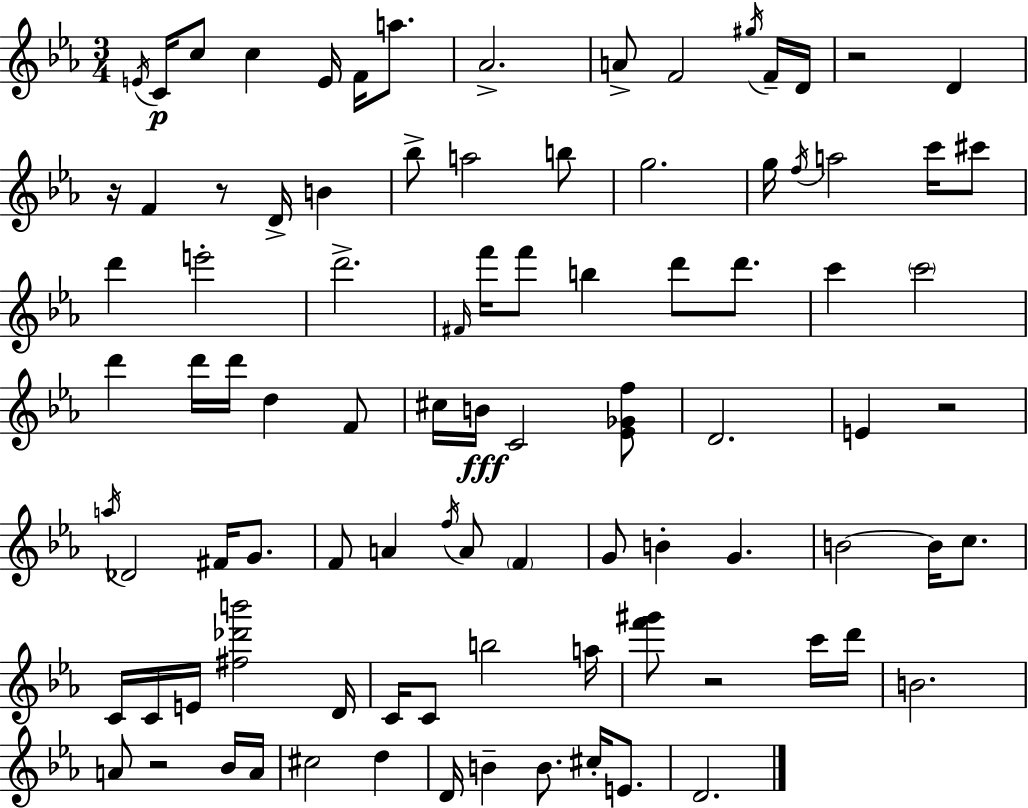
{
  \clef treble
  \numericTimeSignature
  \time 3/4
  \key ees \major
  \acciaccatura { e'16 }\p c'16 c''8 c''4 e'16 f'16 a''8. | aes'2.-> | a'8-> f'2 \acciaccatura { gis''16 } f'16-- d'16 | r2 d'4 | \break r16 f'4 r8 d'16-> b'4 | bes''8-> a''2 b''8 | g''2. | g''16 \acciaccatura { f''16 } a''2 c'''16 cis'''8 | \break d'''4 e'''2-. | d'''2.-> | \grace { fis'16 } f'''16 f'''8 b''4 d'''8 d'''8. | c'''4 \parenthesize c'''2 | \break d'''4 d'''16 d'''16 d''4 f'8 | cis''16 b'16\fff c'2 <ees' ges' f''>8 | d'2. | e'4 r2 | \break \acciaccatura { a''16 } des'2 fis'16 g'8. | f'8 a'4 \acciaccatura { f''16 } a'8 \parenthesize f'4 | g'8 b'4-. g'4. | b'2~ b'16 c''8. | \break c'16 c'16 e'16 <fis'' des''' b'''>2 d'16 | c'16 c'8 b''2 a''16 | <f''' gis'''>8 r2 c'''16 d'''16 | b'2. | \break a'8 r2 bes'16 a'16 | cis''2 d''4 | d'16 b'4-- b'8. cis''16-. e'8. | d'2. | \break \bar "|."
}